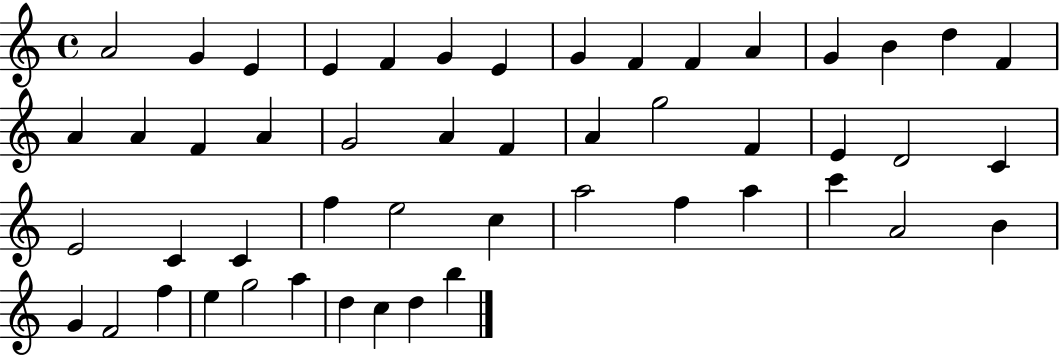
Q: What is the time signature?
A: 4/4